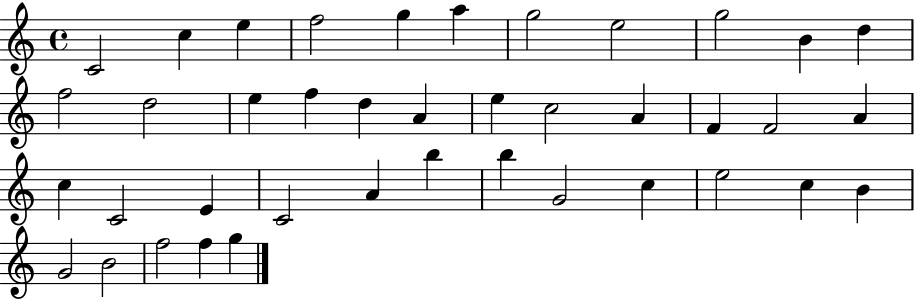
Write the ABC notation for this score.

X:1
T:
M:C
L:1/8
K:C
C4 c2 e2 | f4 g2 a2 | g4 e4 | g4 B2 d2 |
f4 d4 | e2 f2 d2 A2 | e2 c4 A2 | F2 F4 A2 |
c2 C4 E2 | C4 A2 b2 | b2 G4 c2 | e4 c2 B2 |
G4 B4 | f4 f2 g2 |]